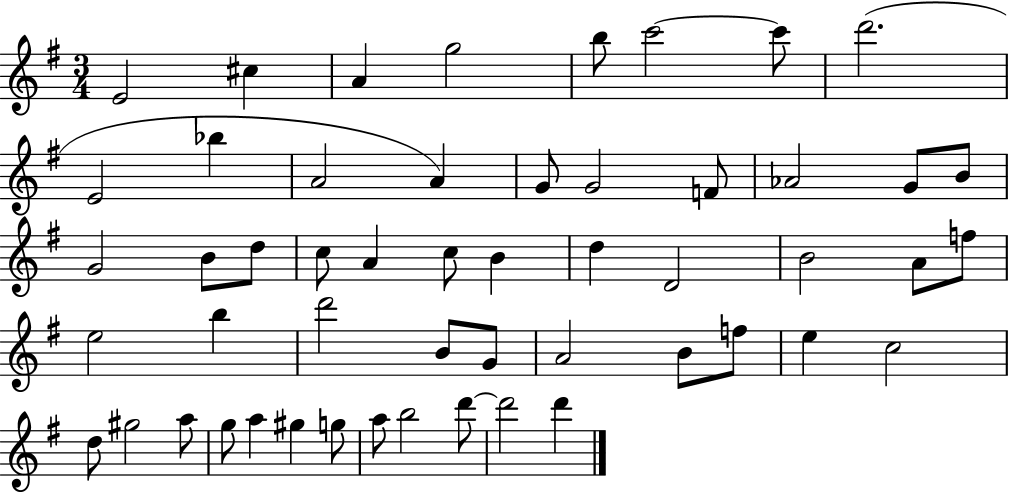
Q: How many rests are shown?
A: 0